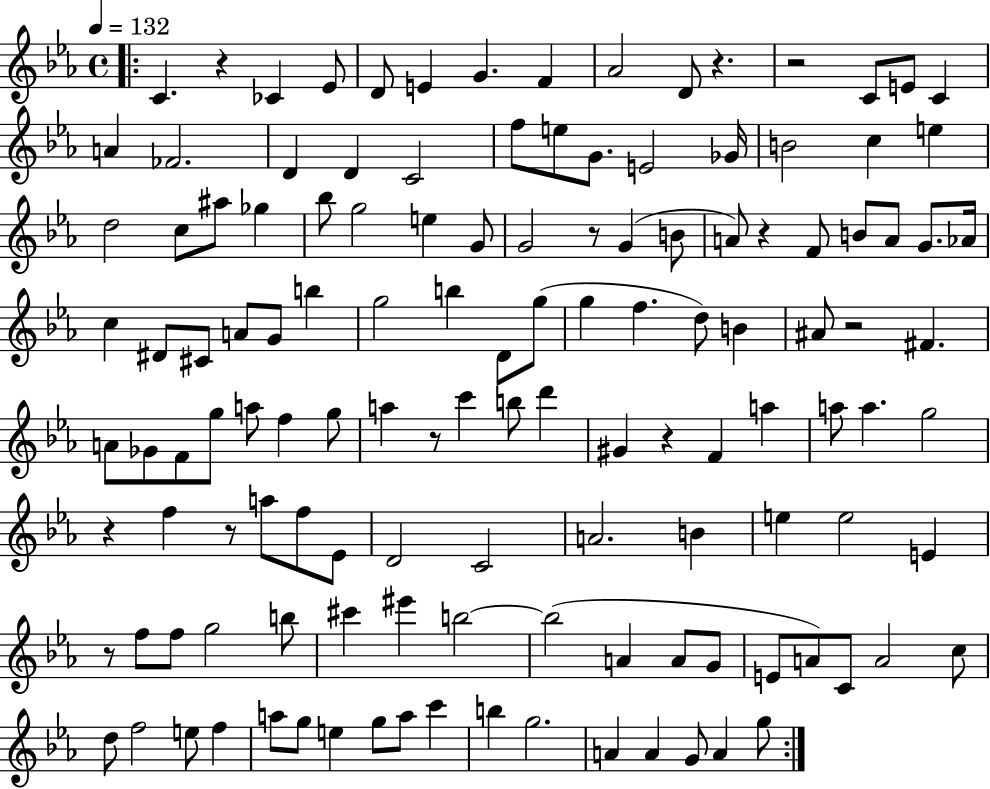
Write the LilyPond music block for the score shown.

{
  \clef treble
  \time 4/4
  \defaultTimeSignature
  \key ees \major
  \tempo 4 = 132
  \repeat volta 2 { \bar ".|:" c'4. r4 ces'4 ees'8 | d'8 e'4 g'4. f'4 | aes'2 d'8 r4. | r2 c'8 e'8 c'4 | \break a'4 fes'2. | d'4 d'4 c'2 | f''8 e''8 g'8. e'2 ges'16 | b'2 c''4 e''4 | \break d''2 c''8 ais''8 ges''4 | bes''8 g''2 e''4 g'8 | g'2 r8 g'4( b'8 | a'8) r4 f'8 b'8 a'8 g'8. aes'16 | \break c''4 dis'8 cis'8 a'8 g'8 b''4 | g''2 b''4 d'8 g''8( | g''4 f''4. d''8) b'4 | ais'8 r2 fis'4. | \break a'8 ges'8 f'8 g''8 a''8 f''4 g''8 | a''4 r8 c'''4 b''8 d'''4 | gis'4 r4 f'4 a''4 | a''8 a''4. g''2 | \break r4 f''4 r8 a''8 f''8 ees'8 | d'2 c'2 | a'2. b'4 | e''4 e''2 e'4 | \break r8 f''8 f''8 g''2 b''8 | cis'''4 eis'''4 b''2~ | b''2( a'4 a'8 g'8 | e'8 a'8) c'8 a'2 c''8 | \break d''8 f''2 e''8 f''4 | a''8 g''8 e''4 g''8 a''8 c'''4 | b''4 g''2. | a'4 a'4 g'8 a'4 g''8 | \break }
}